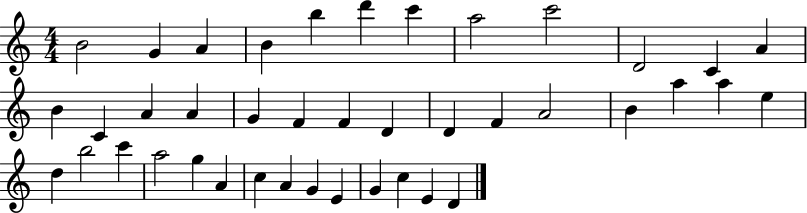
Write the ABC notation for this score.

X:1
T:
M:4/4
L:1/8
K:C
B4 G2 A2 | B2 b2 d'2 c'2 | a4 c'4 | D4 C2 A2 |
B2 C2 A2 A2 | G2 F2 F2 D2 | D2 F2 A4 | B2 a2 a2 e2 |
d2 b4 c'2 | a4 g2 A2 | c2 A2 G2 E2 | G2 c2 E2 D2 |]